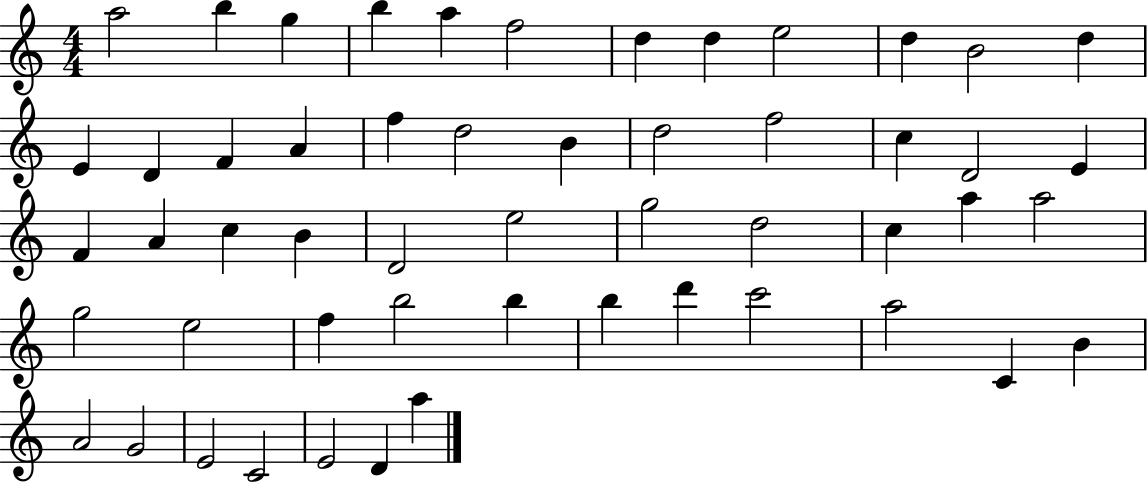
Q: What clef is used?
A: treble